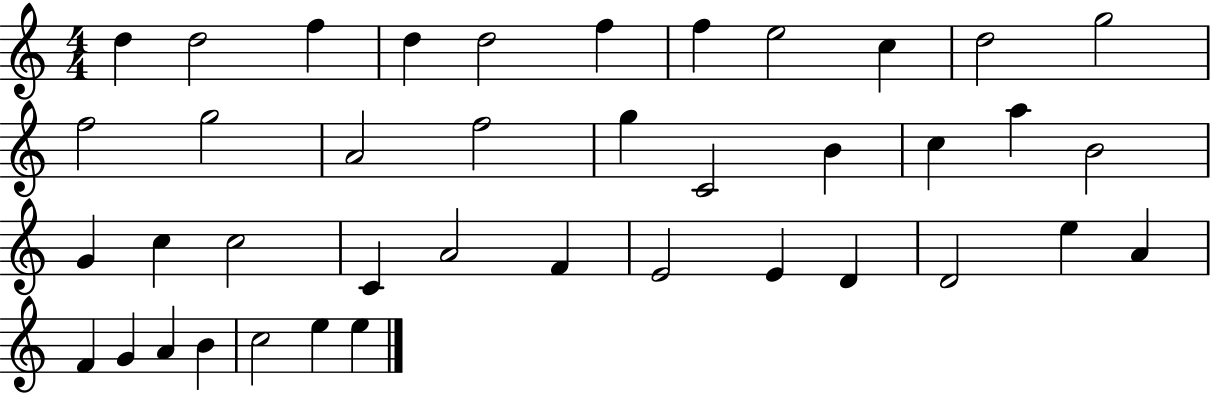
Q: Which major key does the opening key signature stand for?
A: C major